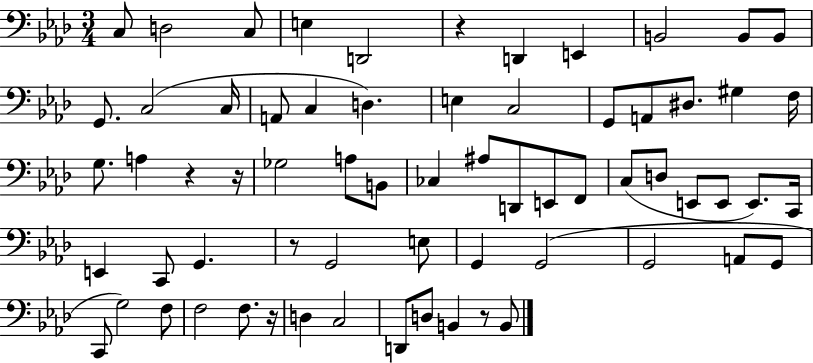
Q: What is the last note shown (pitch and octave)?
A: B2